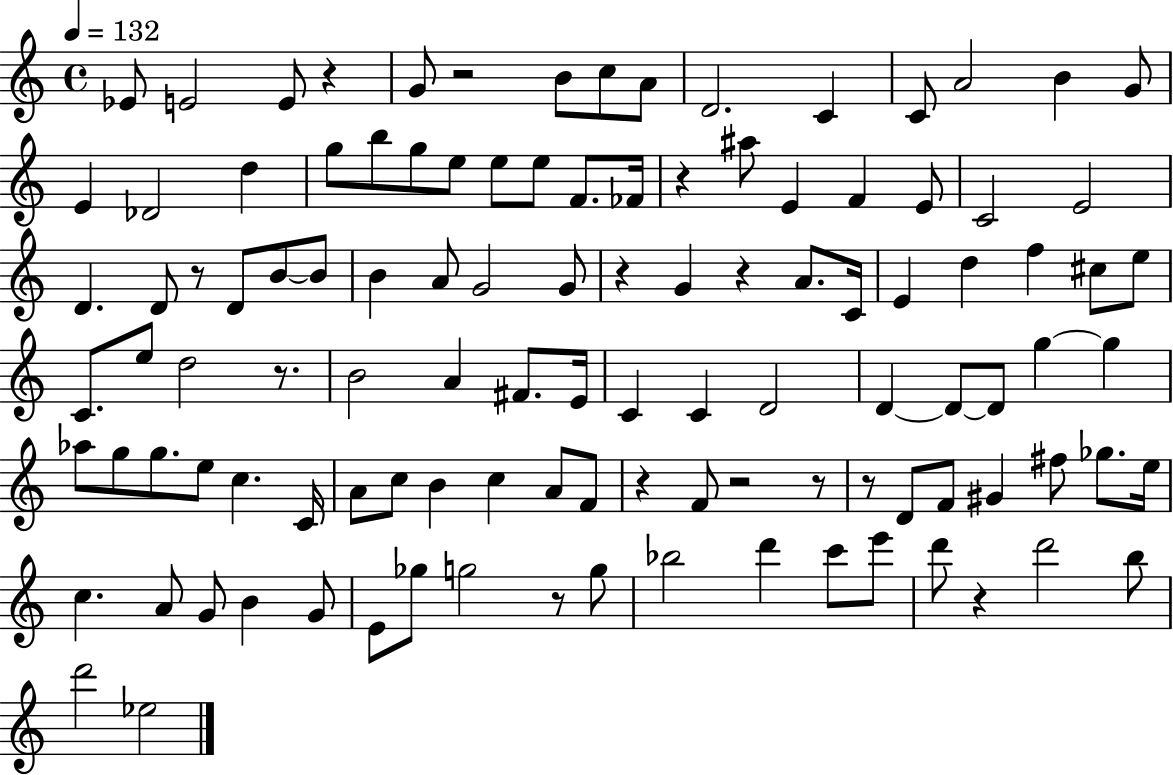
Eb4/e E4/h E4/e R/q G4/e R/h B4/e C5/e A4/e D4/h. C4/q C4/e A4/h B4/q G4/e E4/q Db4/h D5/q G5/e B5/e G5/e E5/e E5/e E5/e F4/e. Fb4/s R/q A#5/e E4/q F4/q E4/e C4/h E4/h D4/q. D4/e R/e D4/e B4/e B4/e B4/q A4/e G4/h G4/e R/q G4/q R/q A4/e. C4/s E4/q D5/q F5/q C#5/e E5/e C4/e. E5/e D5/h R/e. B4/h A4/q F#4/e. E4/s C4/q C4/q D4/h D4/q D4/e D4/e G5/q G5/q Ab5/e G5/e G5/e. E5/e C5/q. C4/s A4/e C5/e B4/q C5/q A4/e F4/e R/q F4/e R/h R/e R/e D4/e F4/e G#4/q F#5/e Gb5/e. E5/s C5/q. A4/e G4/e B4/q G4/e E4/e Gb5/e G5/h R/e G5/e Bb5/h D6/q C6/e E6/e D6/e R/q D6/h B5/e D6/h Eb5/h